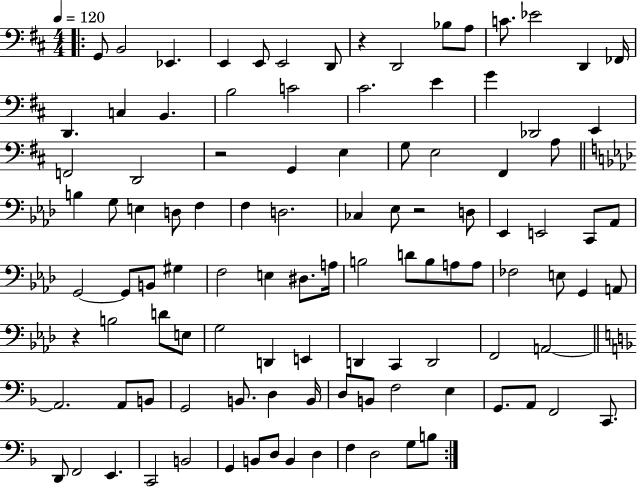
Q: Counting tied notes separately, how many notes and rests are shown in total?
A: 107